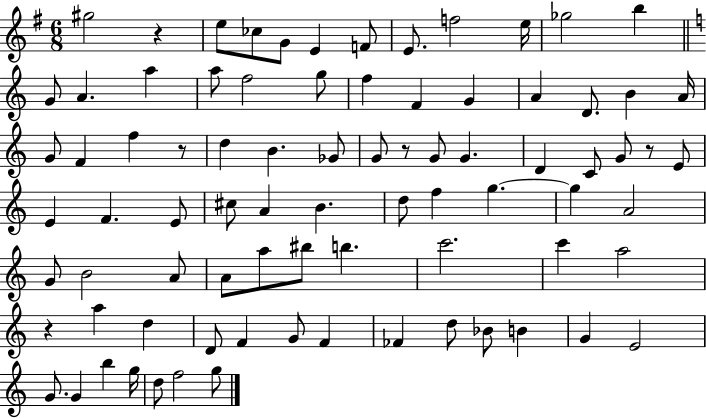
G#5/h R/q E5/e Cb5/e G4/e E4/q F4/e E4/e. F5/h E5/s Gb5/h B5/q G4/e A4/q. A5/q A5/e F5/h G5/e F5/q F4/q G4/q A4/q D4/e. B4/q A4/s G4/e F4/q F5/q R/e D5/q B4/q. Gb4/e G4/e R/e G4/e G4/q. D4/q C4/e G4/e R/e E4/e E4/q F4/q. E4/e C#5/e A4/q B4/q. D5/e F5/q G5/q. G5/q A4/h G4/e B4/h A4/e A4/e A5/e B#5/e B5/q. C6/h. C6/q A5/h R/q A5/q D5/q D4/e F4/q G4/e F4/q Fb4/q D5/e Bb4/e B4/q G4/q E4/h G4/e. G4/q B5/q G5/s D5/e F5/h G5/e